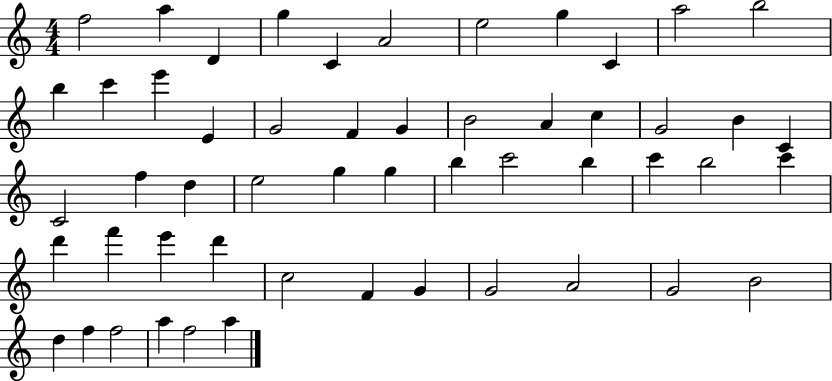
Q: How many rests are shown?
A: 0